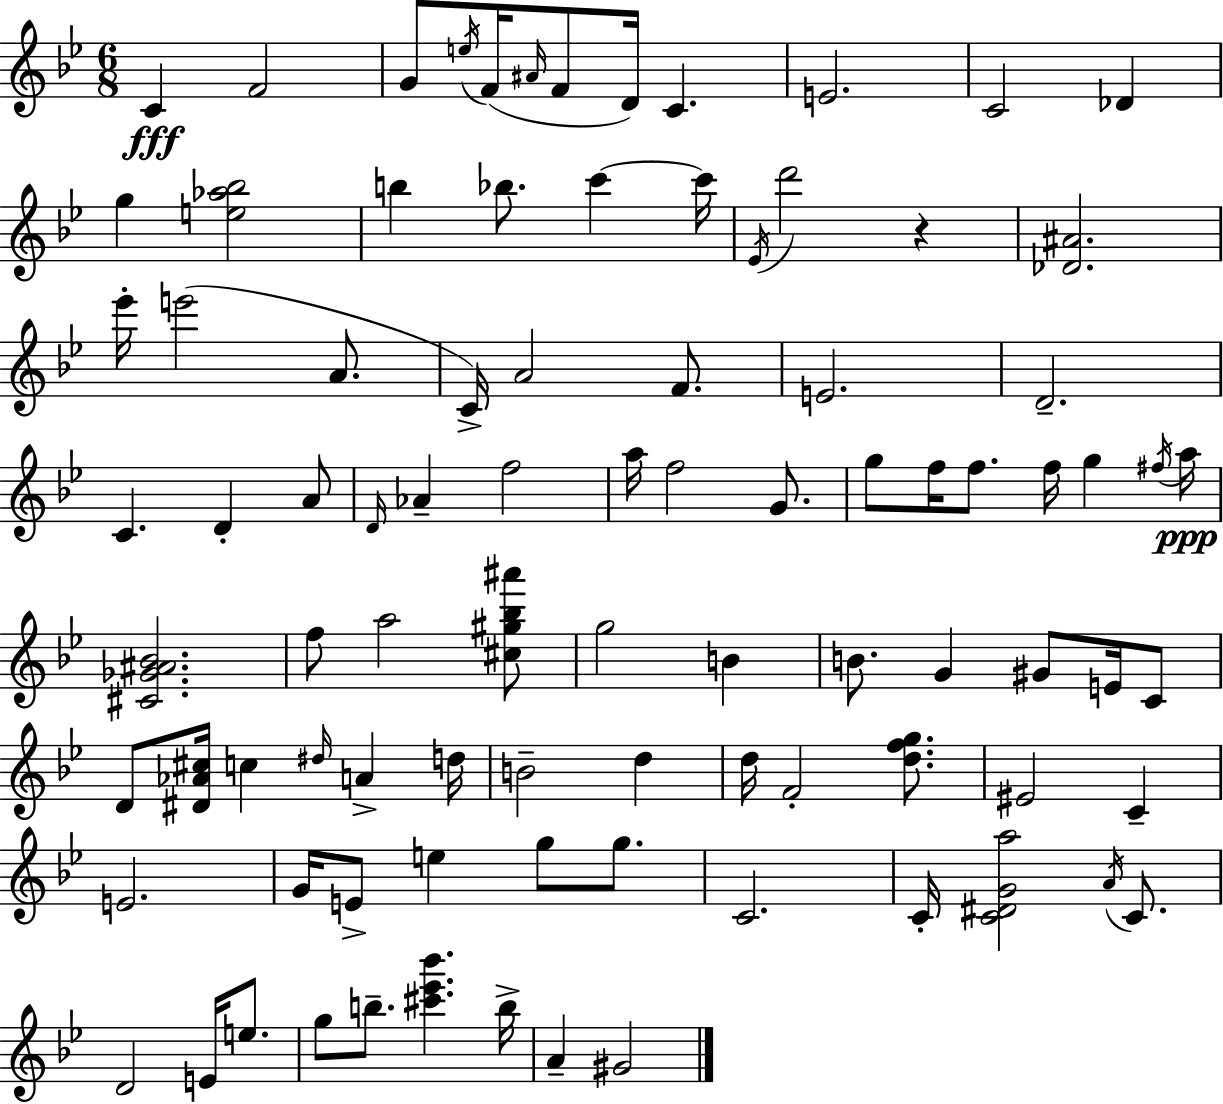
C4/q F4/h G4/e {E5/s} F4/s {A#4/s} F4/e D4/s C4/q. E4/h. C4/h Db4/q G5/q [E5,Ab5,Bb5]/h B5/q Bb5/e. C6/q C6/s {Eb4/s} D6/h R/q [Db4,A#4]/h. Eb6/s E6/h A4/e. C4/s A4/h F4/e. E4/h. D4/h. C4/q. D4/q A4/e {D4/s} Ab4/q F5/h A5/s F5/h G4/e. G5/e F5/s F5/e. F5/s G5/q {F#5/s} A5/s [C#4,Gb4,A#4,Bb4]/h. F5/e A5/h [C#5,G#5,Bb5,A#6]/e G5/h B4/q B4/e. G4/q G#4/e E4/s C4/e D4/e [D#4,Ab4,C#5]/s C5/q {D#5/s} A4/q D5/s B4/h D5/q D5/s F4/h [D5,F5,G5]/e. E#4/h C4/q E4/h. G4/s E4/e E5/q G5/e G5/e. C4/h. C4/s [C4,D#4,G4,A5]/h {A4/s} C4/e. D4/h E4/s E5/e. G5/e B5/e. [C#6,Eb6,Bb6]/q. B5/s A4/q G#4/h